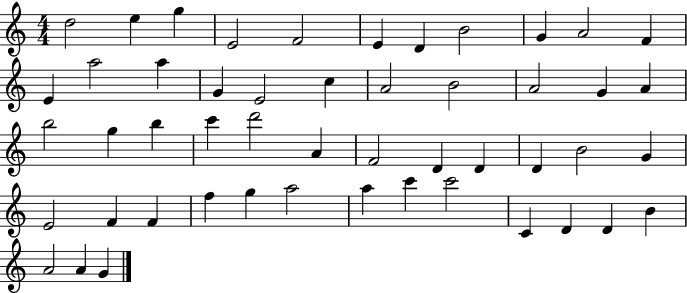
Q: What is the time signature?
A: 4/4